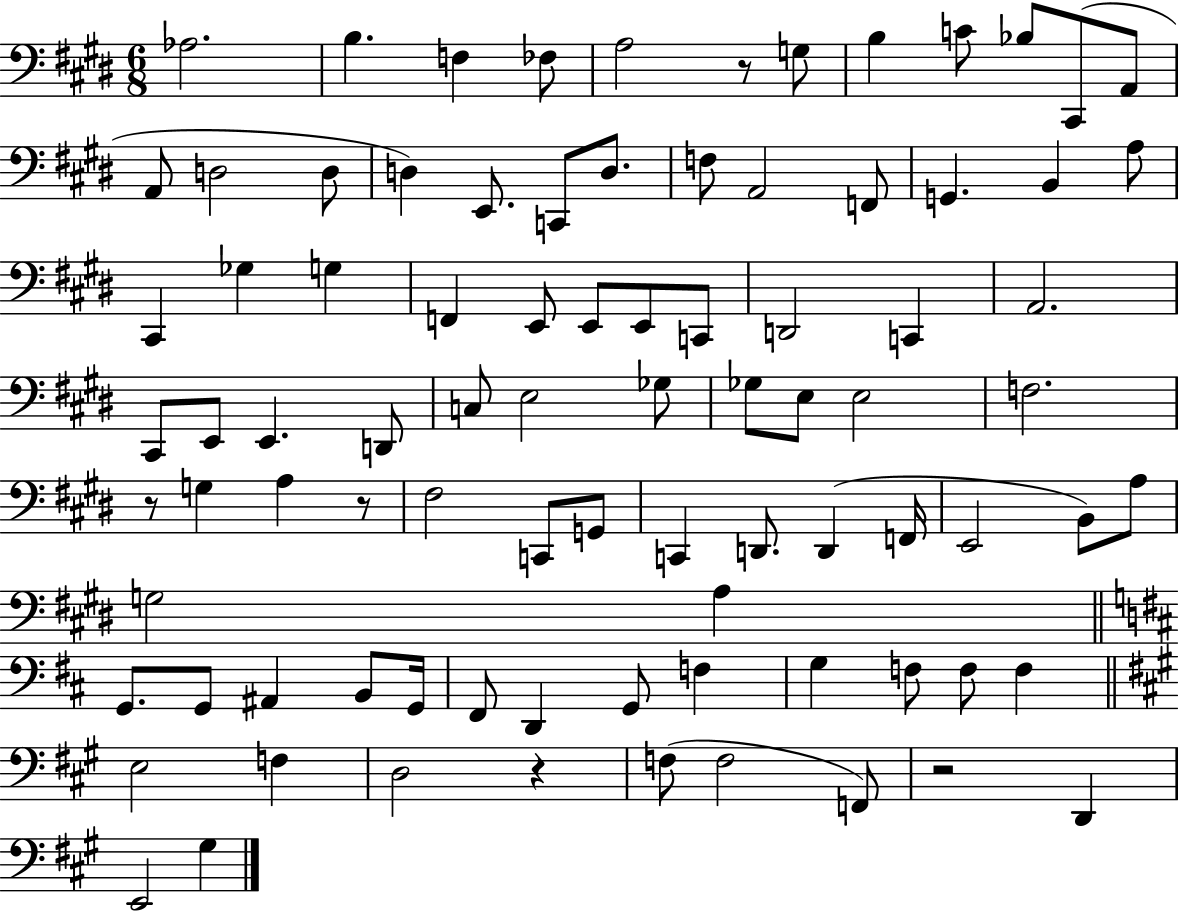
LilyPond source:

{
  \clef bass
  \numericTimeSignature
  \time 6/8
  \key e \major
  aes2. | b4. f4 fes8 | a2 r8 g8 | b4 c'8 bes8 cis,8( a,8 | \break a,8 d2 d8 | d4) e,8. c,8 d8. | f8 a,2 f,8 | g,4. b,4 a8 | \break cis,4 ges4 g4 | f,4 e,8 e,8 e,8 c,8 | d,2 c,4 | a,2. | \break cis,8 e,8 e,4. d,8 | c8 e2 ges8 | ges8 e8 e2 | f2. | \break r8 g4 a4 r8 | fis2 c,8 g,8 | c,4 d,8. d,4( f,16 | e,2 b,8) a8 | \break g2 a4 | \bar "||" \break \key d \major g,8. g,8 ais,4 b,8 g,16 | fis,8 d,4 g,8 f4 | g4 f8 f8 f4 | \bar "||" \break \key a \major e2 f4 | d2 r4 | f8( f2 f,8) | r2 d,4 | \break e,2 gis4 | \bar "|."
}